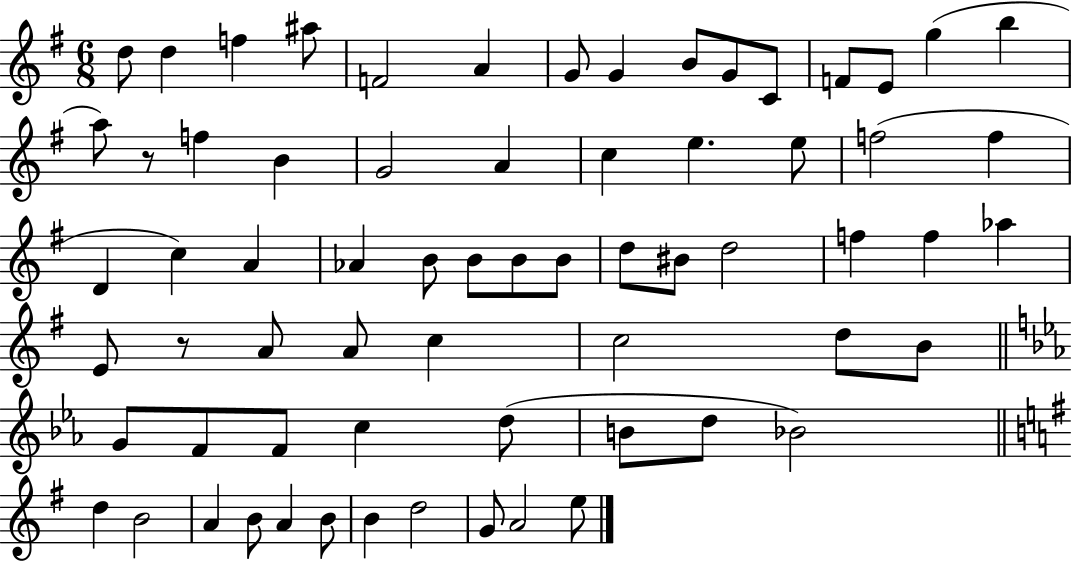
{
  \clef treble
  \numericTimeSignature
  \time 6/8
  \key g \major
  d''8 d''4 f''4 ais''8 | f'2 a'4 | g'8 g'4 b'8 g'8 c'8 | f'8 e'8 g''4( b''4 | \break a''8) r8 f''4 b'4 | g'2 a'4 | c''4 e''4. e''8 | f''2( f''4 | \break d'4 c''4) a'4 | aes'4 b'8 b'8 b'8 b'8 | d''8 bis'8 d''2 | f''4 f''4 aes''4 | \break e'8 r8 a'8 a'8 c''4 | c''2 d''8 b'8 | \bar "||" \break \key ees \major g'8 f'8 f'8 c''4 d''8( | b'8 d''8 bes'2) | \bar "||" \break \key e \minor d''4 b'2 | a'4 b'8 a'4 b'8 | b'4 d''2 | g'8 a'2 e''8 | \break \bar "|."
}